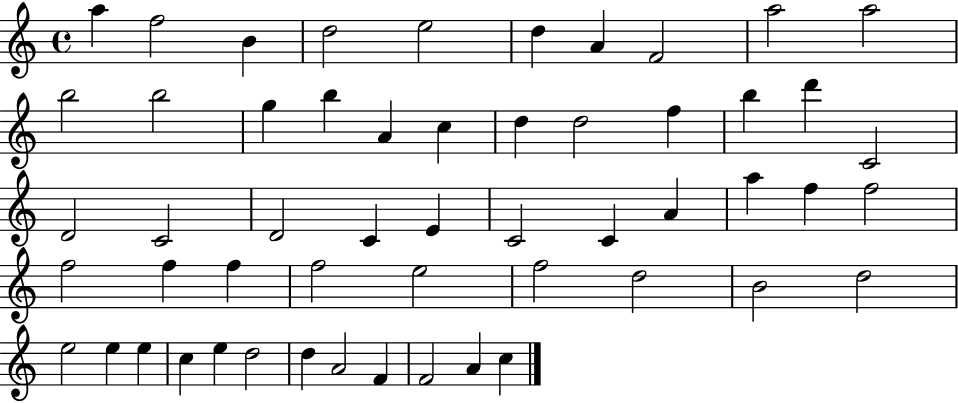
X:1
T:
M:C
L:1/8
K:C
a2 f4 B2 | d4 e4 | d2 A2 F4 | a4 a4 |
b4 b4 | g2 b2 A2 c2 | d2 d4 f2 | b2 d'2 C4 |
D4 C4 | D4 C2 E2 | C4 C2 A2 | a2 f2 f4 |
f4 f2 f2 | f4 e4 | f4 d4 | B4 d4 |
e4 e2 e2 | c2 e2 d4 | d2 A4 F2 | F4 A2 c2 |]